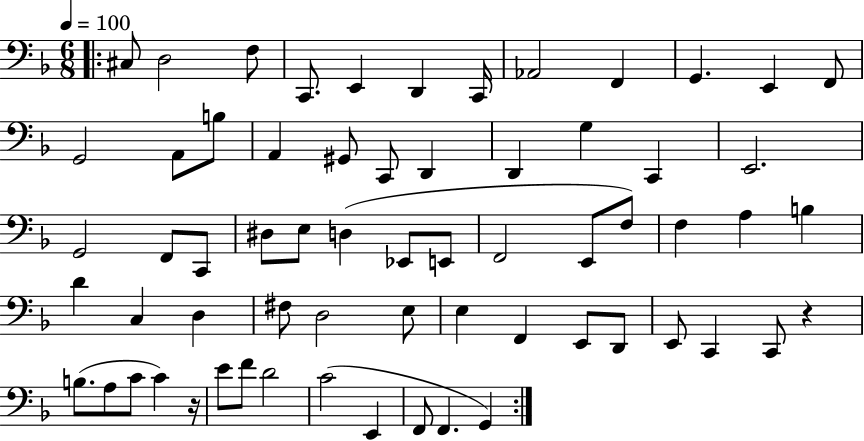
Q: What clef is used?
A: bass